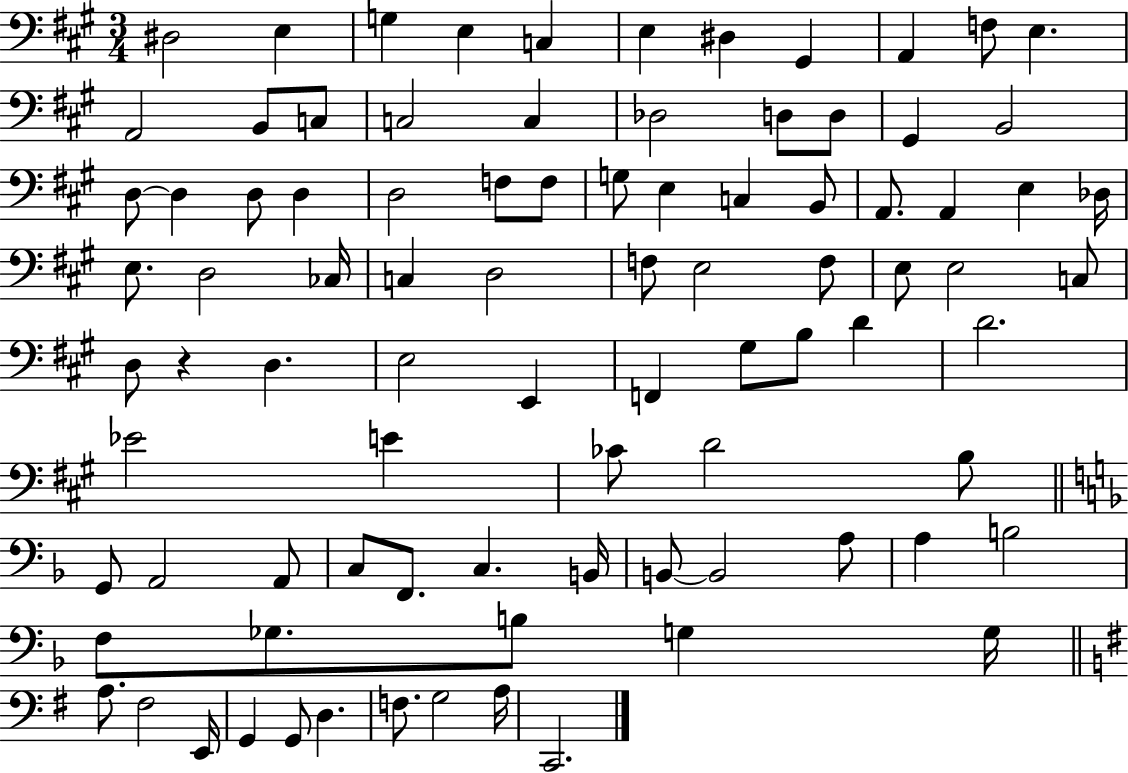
D#3/h E3/q G3/q E3/q C3/q E3/q D#3/q G#2/q A2/q F3/e E3/q. A2/h B2/e C3/e C3/h C3/q Db3/h D3/e D3/e G#2/q B2/h D3/e D3/q D3/e D3/q D3/h F3/e F3/e G3/e E3/q C3/q B2/e A2/e. A2/q E3/q Db3/s E3/e. D3/h Cb3/s C3/q D3/h F3/e E3/h F3/e E3/e E3/h C3/e D3/e R/q D3/q. E3/h E2/q F2/q G#3/e B3/e D4/q D4/h. Eb4/h E4/q Cb4/e D4/h B3/e G2/e A2/h A2/e C3/e F2/e. C3/q. B2/s B2/e B2/h A3/e A3/q B3/h F3/e Gb3/e. B3/e G3/q G3/s A3/e. F#3/h E2/s G2/q G2/e D3/q. F3/e. G3/h A3/s C2/h.